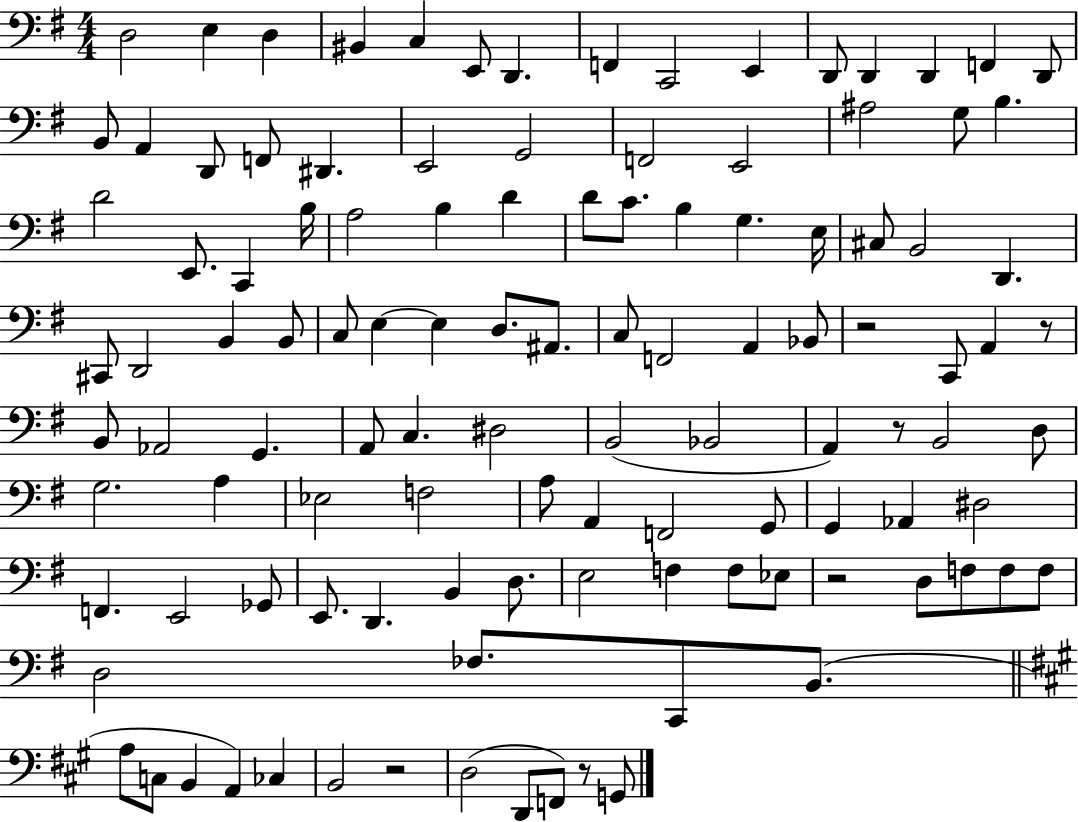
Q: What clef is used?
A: bass